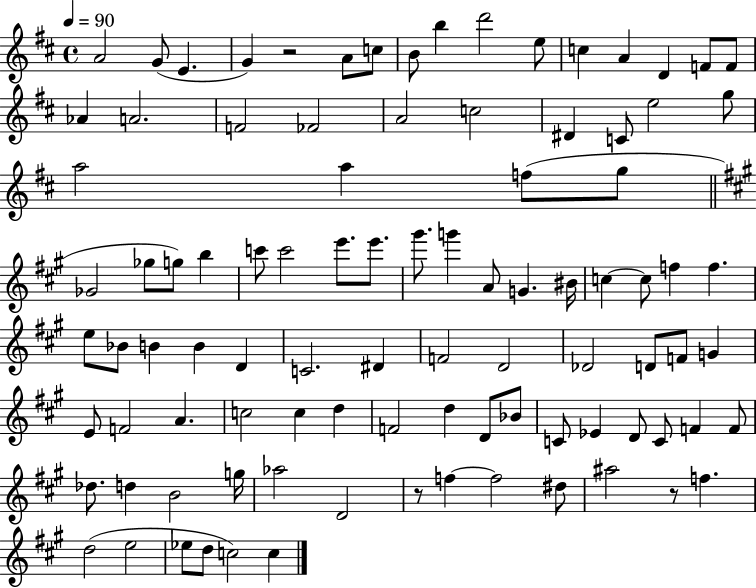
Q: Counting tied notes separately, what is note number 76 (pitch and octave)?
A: Db5